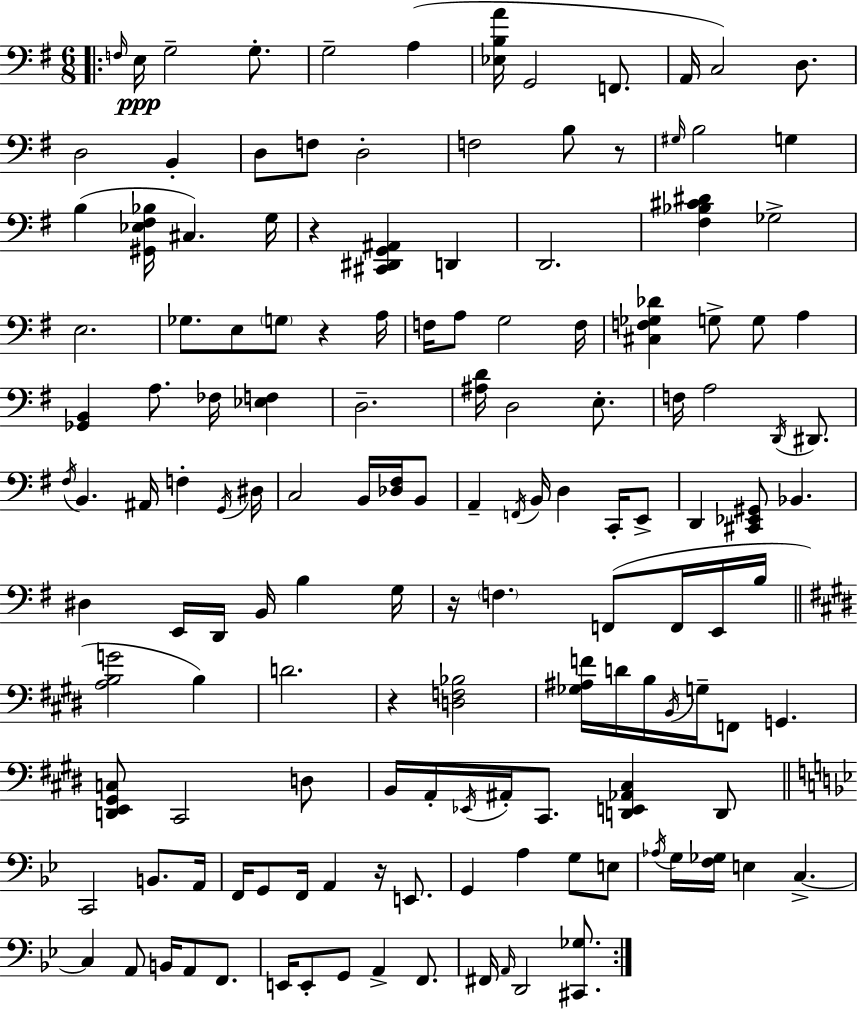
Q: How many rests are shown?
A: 6